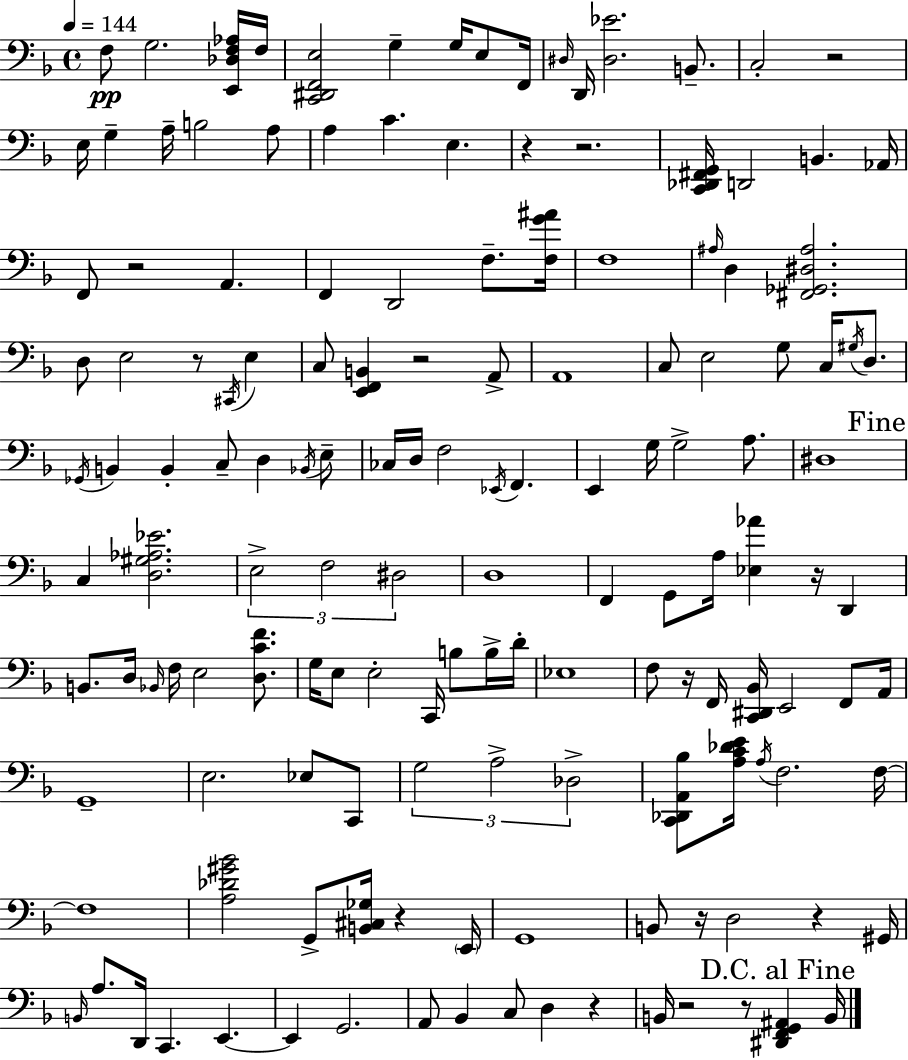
{
  \clef bass
  \time 4/4
  \defaultTimeSignature
  \key f \major
  \tempo 4 = 144
  f8\pp g2. <e, des f aes>16 f16 | <c, dis, f, e>2 g4-- g16 e8 f,16 | \grace { dis16 } d,16 <dis ees'>2. b,8.-- | c2-. r2 | \break e16 g4-- a16-- b2 a8 | a4 c'4. e4. | r4 r2. | <c, des, fis, g,>16 d,2 b,4. aes,16 | \break f,8 r2 a,4. | f,4 d,2 f8.-- <f g' ais'>16 | f1 | \grace { ais16 } d4 <fis, ges, dis ais>2. | \break d8 e2 r8 \acciaccatura { cis,16 } e4 | c8 <e, f, b,>4 r2 a,8-> | a,1 | c8 e2 g8 c16 \acciaccatura { gis16 } d8. | \break \acciaccatura { ges,16 } b,4 b,4-. c8-- d4 \acciaccatura { bes,16 } e8-- | ces16 d16 f2 \acciaccatura { ees,16 } f,4. | e,4 g16 g2-> a8. | dis1 | \break \once \override Score.RehearsalMark.break-visibility = #begin-of-line-invisible \once \override Score.RehearsalMark.self-alignment-X = #RIGHT \mark "Fine" c4 <d gis aes ees'>2. | \tuplet 3/2 { e2-> f2 dis2 } | d1 | f,4 g,8 a16 <ees aes'>4 r16 d,4 | \break b,8. d16 \grace { bes,16 } f16 e2 <d c' f'>8. | g16 e8 e2-. c,16 b8 b16-> d'16-. | ees1 | f8 r16 f,16 <c, dis, bes,>16 e,2 f,8 a,16 | \break g,1-- | e2. ees8 c,8 | \tuplet 3/2 { g2 a2-> des2-> } | <c, des, a, bes>8 <a c' des' e'>16 \acciaccatura { a16 } f2. f16~ | \break f1 | <a des' gis' bes'>2 g,8-> <b, cis ges>16 r4 \parenthesize e,16 | g,1 | b,8 r16 d2 r4 gis,16 | \break \grace { b,16 } a8. d,16 c,4. e,4.~ | e,4 g,2. | a,8 bes,4 c8 d4 r4 | b,16 r2 r8 <dis, f, g, ais,>4 b,16 | \break \once \override Score.RehearsalMark.break-visibility = #begin-of-line-invisible \once \override Score.RehearsalMark.self-alignment-X = #RIGHT \mark "D.C. al Fine" \bar "|."
}